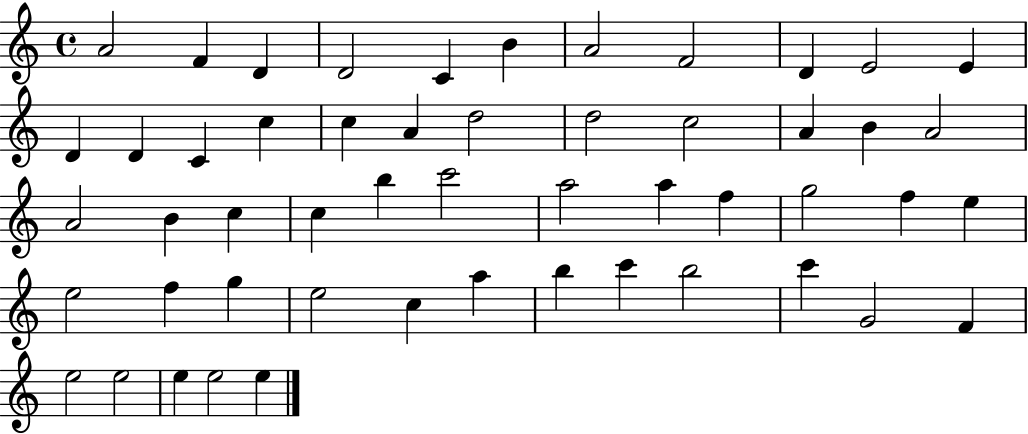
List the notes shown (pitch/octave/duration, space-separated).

A4/h F4/q D4/q D4/h C4/q B4/q A4/h F4/h D4/q E4/h E4/q D4/q D4/q C4/q C5/q C5/q A4/q D5/h D5/h C5/h A4/q B4/q A4/h A4/h B4/q C5/q C5/q B5/q C6/h A5/h A5/q F5/q G5/h F5/q E5/q E5/h F5/q G5/q E5/h C5/q A5/q B5/q C6/q B5/h C6/q G4/h F4/q E5/h E5/h E5/q E5/h E5/q